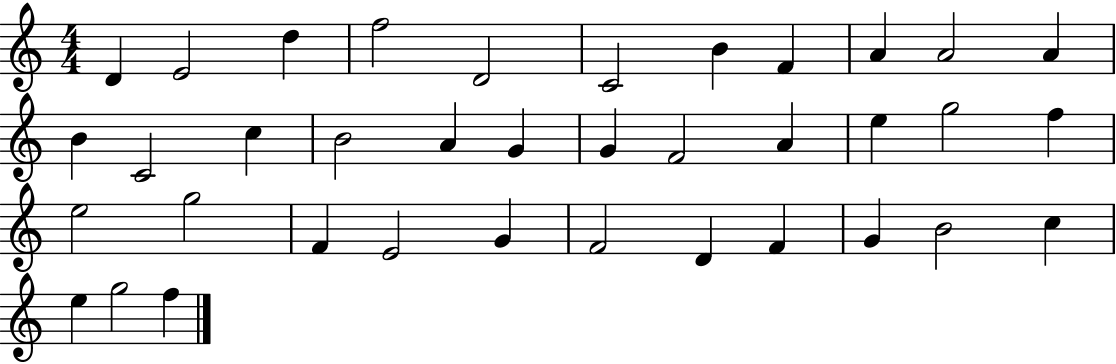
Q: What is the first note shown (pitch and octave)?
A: D4